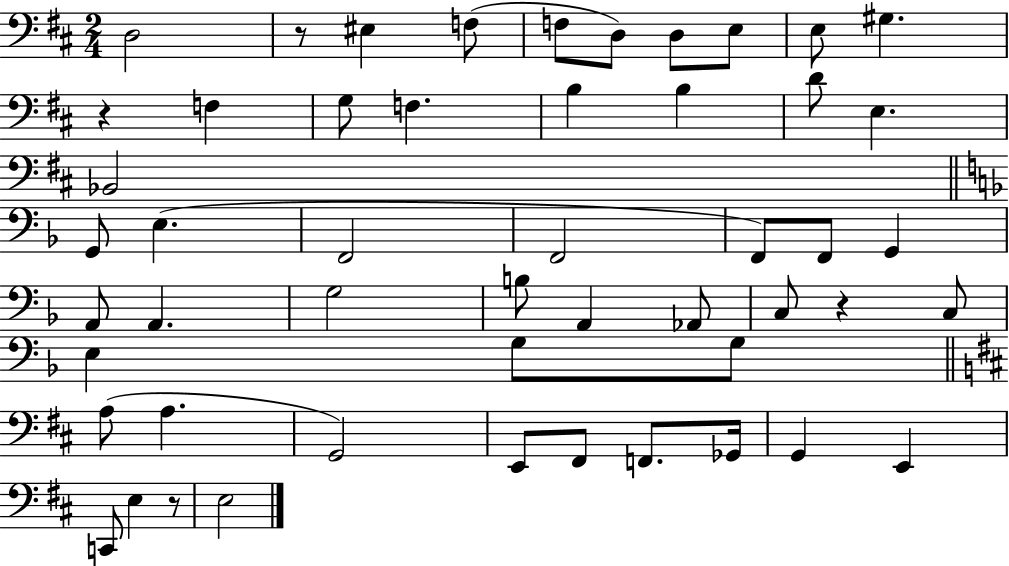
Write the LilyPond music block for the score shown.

{
  \clef bass
  \numericTimeSignature
  \time 2/4
  \key d \major
  d2 | r8 eis4 f8( | f8 d8) d8 e8 | e8 gis4. | \break r4 f4 | g8 f4. | b4 b4 | d'8 e4. | \break bes,2 | \bar "||" \break \key f \major g,8 e4.( | f,2 | f,2 | f,8) f,8 g,4 | \break a,8 a,4. | g2 | b8 a,4 aes,8 | c8 r4 c8 | \break e4 g8 g8 | \bar "||" \break \key d \major a8( a4. | g,2) | e,8 fis,8 f,8. ges,16 | g,4 e,4 | \break c,8 e4 r8 | e2 | \bar "|."
}